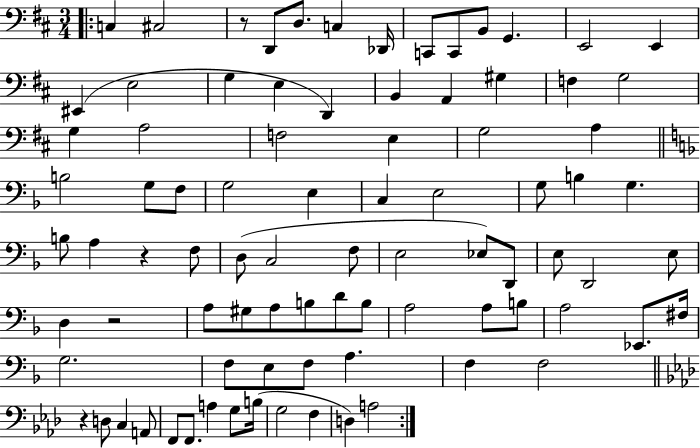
{
  \clef bass
  \numericTimeSignature
  \time 3/4
  \key d \major
  \repeat volta 2 { \bar ".|:" c4 cis2 | r8 d,8 d8. c4 des,16 | c,8 c,8 b,8 g,4. | e,2 e,4 | \break eis,4( e2 | g4 e4 d,4) | b,4 a,4 gis4 | f4 g2 | \break g4 a2 | f2 e4 | g2 a4 | \bar "||" \break \key f \major b2 g8 f8 | g2 e4 | c4 e2 | g8 b4 g4. | \break b8 a4 r4 f8 | d8( c2 f8 | e2 ees8) d,8 | e8 d,2 e8 | \break d4 r2 | a8 gis8 a8 b8 d'8 b8 | a2 a8 b8 | a2 ees,8. fis16 | \break g2. | f8 e8 f8 a4. | f4 f2 | \bar "||" \break \key aes \major r4 d8 c4 a,8 | f,8 f,8. a4 g8 b16( | g2 f4 | d4) a2 | \break }
}